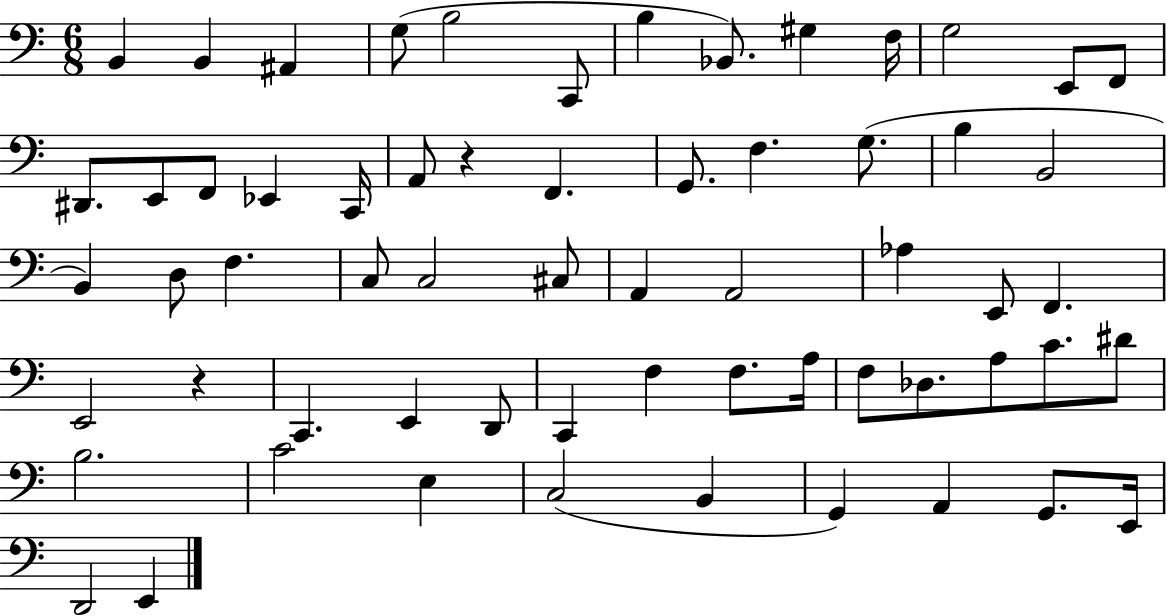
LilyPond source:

{
  \clef bass
  \numericTimeSignature
  \time 6/8
  \key c \major
  b,4 b,4 ais,4 | g8( b2 c,8 | b4 bes,8.) gis4 f16 | g2 e,8 f,8 | \break dis,8. e,8 f,8 ees,4 c,16 | a,8 r4 f,4. | g,8. f4. g8.( | b4 b,2 | \break b,4) d8 f4. | c8 c2 cis8 | a,4 a,2 | aes4 e,8 f,4. | \break e,2 r4 | c,4. e,4 d,8 | c,4 f4 f8. a16 | f8 des8. a8 c'8. dis'8 | \break b2. | c'2 e4 | c2( b,4 | g,4) a,4 g,8. e,16 | \break d,2 e,4 | \bar "|."
}